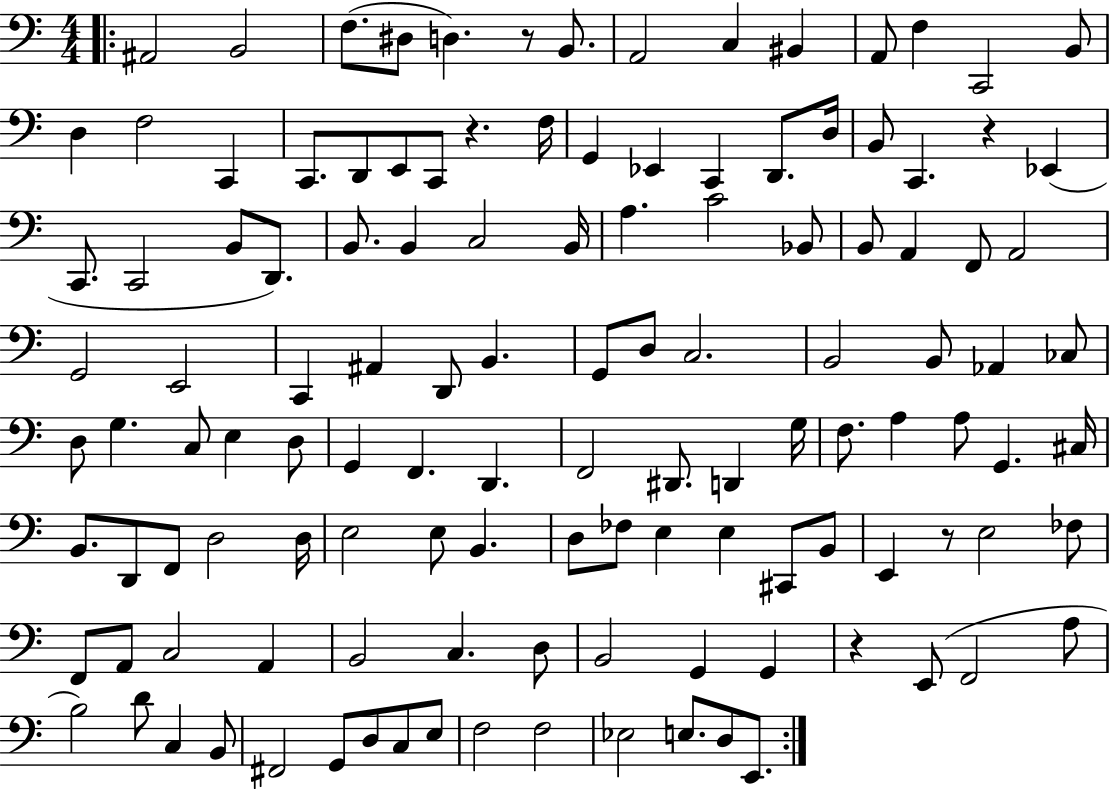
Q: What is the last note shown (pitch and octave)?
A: E2